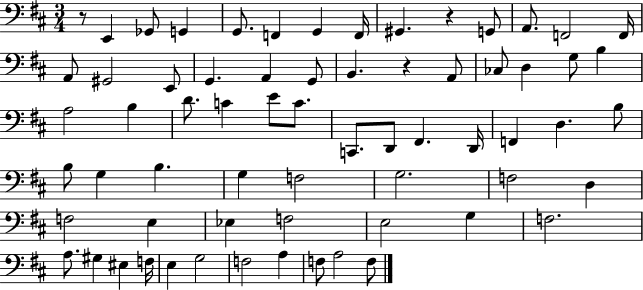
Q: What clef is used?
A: bass